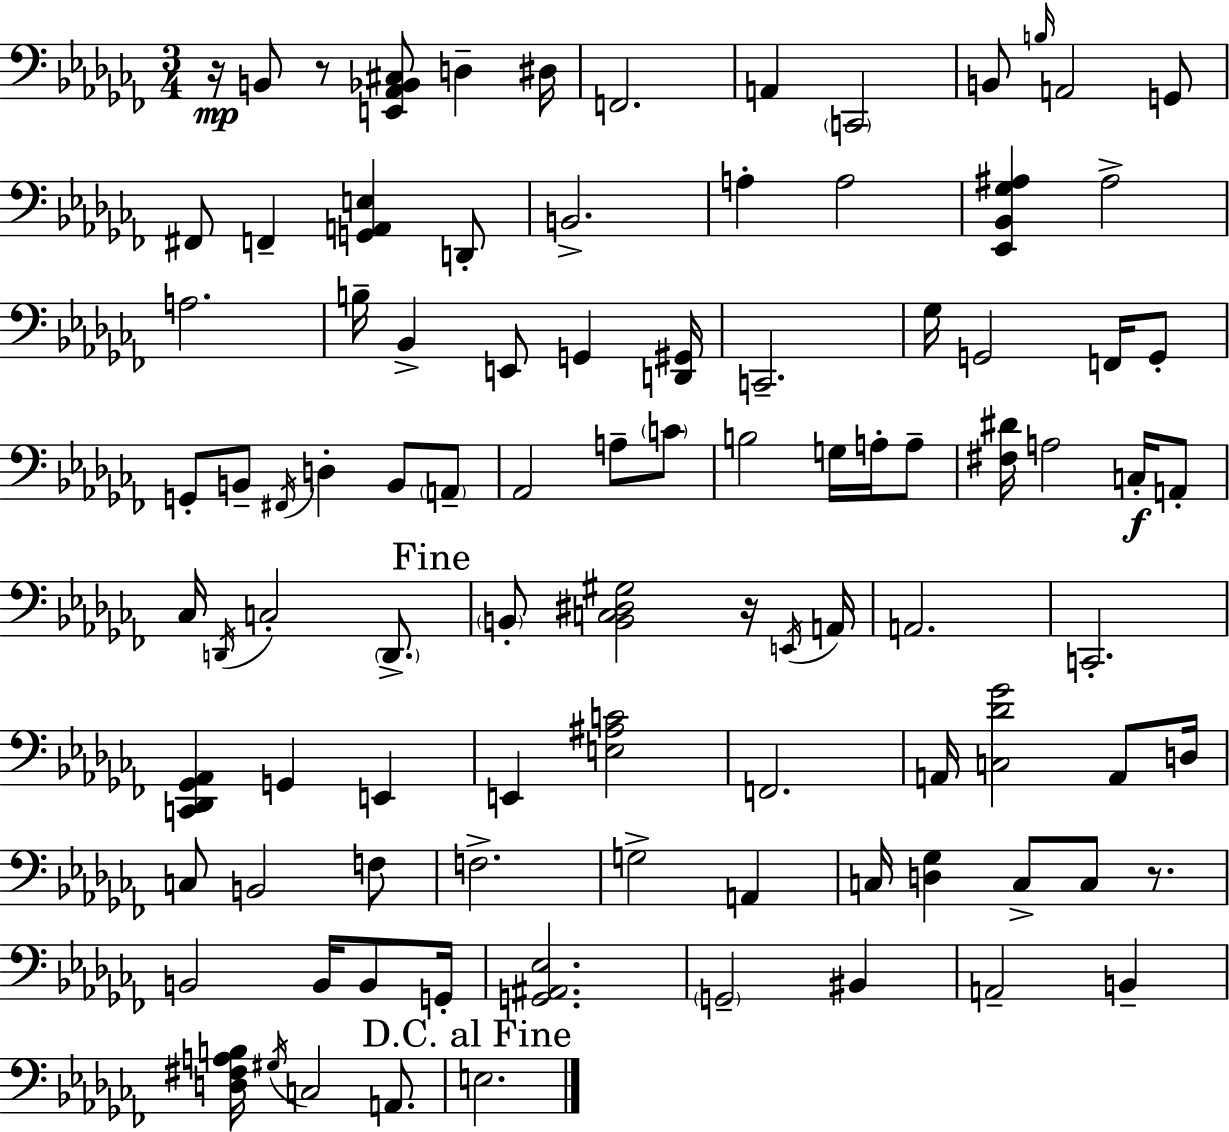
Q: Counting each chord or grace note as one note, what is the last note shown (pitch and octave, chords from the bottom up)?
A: E3